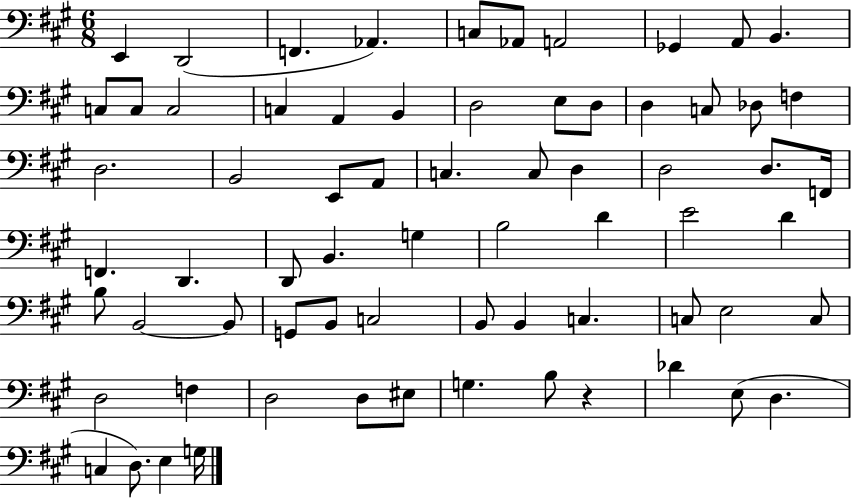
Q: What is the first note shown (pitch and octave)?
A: E2